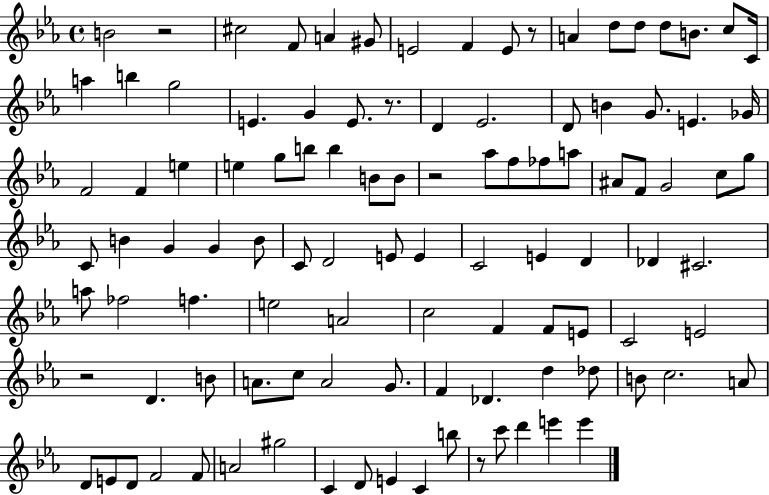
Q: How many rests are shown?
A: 6